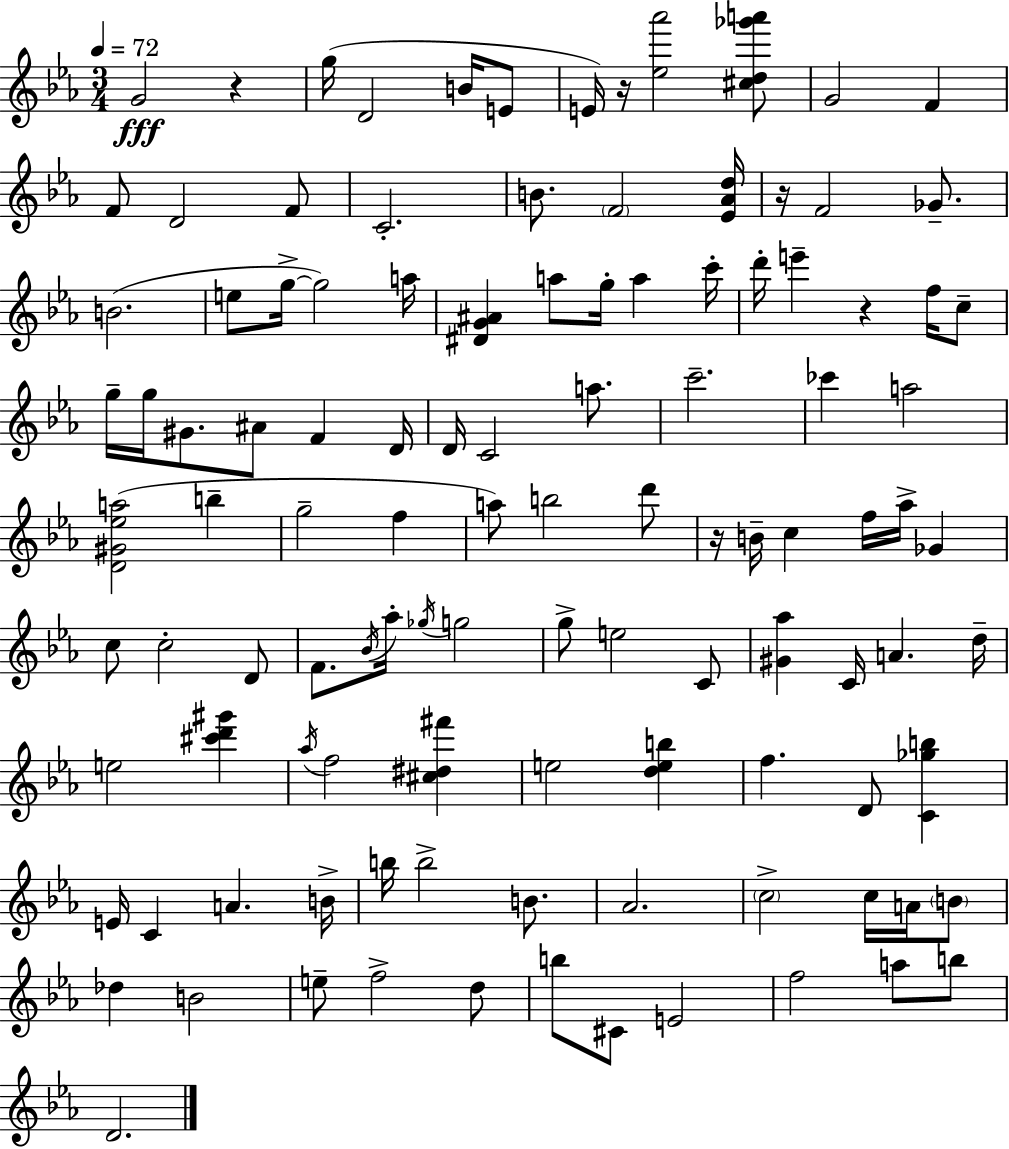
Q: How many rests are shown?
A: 5